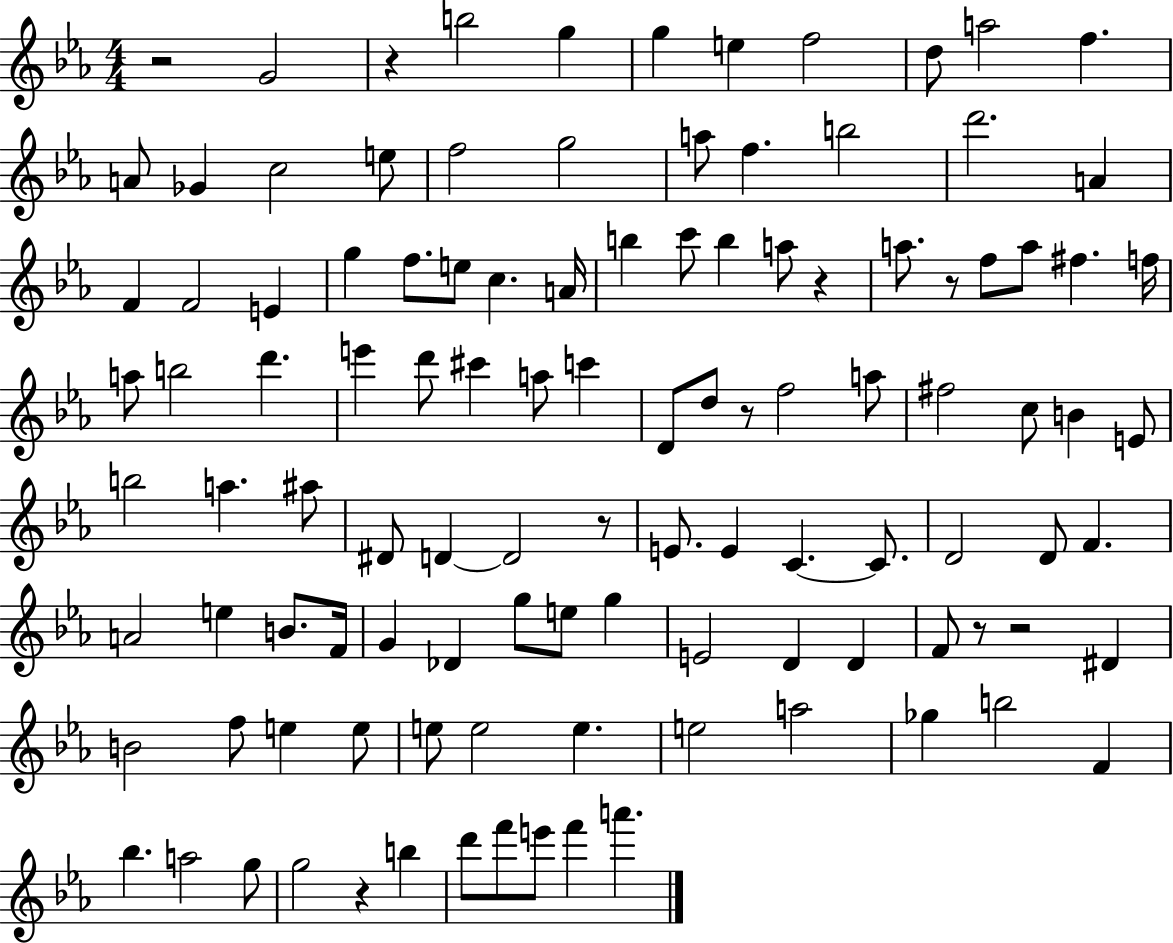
R/h G4/h R/q B5/h G5/q G5/q E5/q F5/h D5/e A5/h F5/q. A4/e Gb4/q C5/h E5/e F5/h G5/h A5/e F5/q. B5/h D6/h. A4/q F4/q F4/h E4/q G5/q F5/e. E5/e C5/q. A4/s B5/q C6/e B5/q A5/e R/q A5/e. R/e F5/e A5/e F#5/q. F5/s A5/e B5/h D6/q. E6/q D6/e C#6/q A5/e C6/q D4/e D5/e R/e F5/h A5/e F#5/h C5/e B4/q E4/e B5/h A5/q. A#5/e D#4/e D4/q D4/h R/e E4/e. E4/q C4/q. C4/e. D4/h D4/e F4/q. A4/h E5/q B4/e. F4/s G4/q Db4/q G5/e E5/e G5/q E4/h D4/q D4/q F4/e R/e R/h D#4/q B4/h F5/e E5/q E5/e E5/e E5/h E5/q. E5/h A5/h Gb5/q B5/h F4/q Bb5/q. A5/h G5/e G5/h R/q B5/q D6/e F6/e E6/e F6/q A6/q.